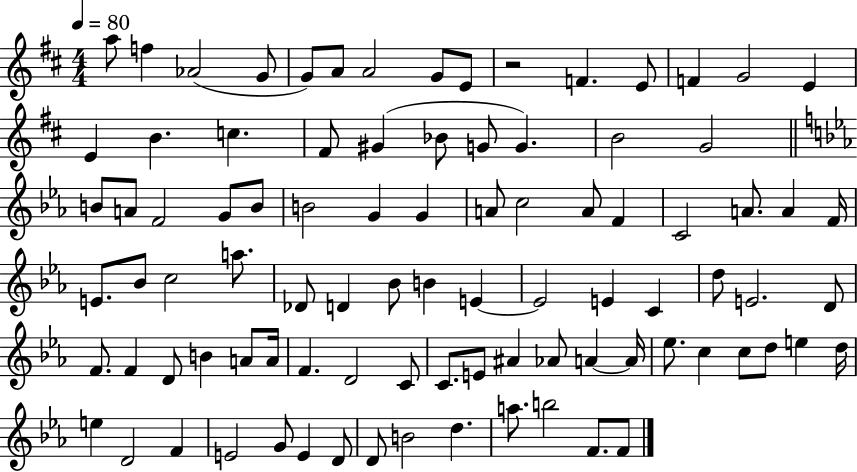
A5/e F5/q Ab4/h G4/e G4/e A4/e A4/h G4/e E4/e R/h F4/q. E4/e F4/q G4/h E4/q E4/q B4/q. C5/q. F#4/e G#4/q Bb4/e G4/e G4/q. B4/h G4/h B4/e A4/e F4/h G4/e B4/e B4/h G4/q G4/q A4/e C5/h A4/e F4/q C4/h A4/e. A4/q F4/s E4/e. Bb4/e C5/h A5/e. Db4/e D4/q Bb4/e B4/q E4/q E4/h E4/q C4/q D5/e E4/h. D4/e F4/e. F4/q D4/e B4/q A4/e A4/s F4/q. D4/h C4/e C4/e. E4/e A#4/q Ab4/e A4/q A4/s Eb5/e. C5/q C5/e D5/e E5/q D5/s E5/q D4/h F4/q E4/h G4/e E4/q D4/e D4/e B4/h D5/q. A5/e. B5/h F4/e. F4/e